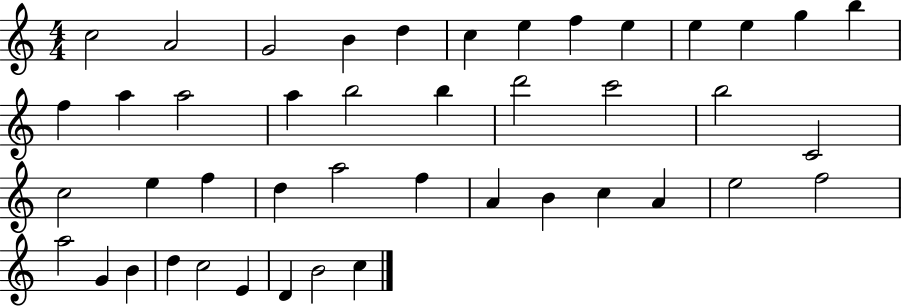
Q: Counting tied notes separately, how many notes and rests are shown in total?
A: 44